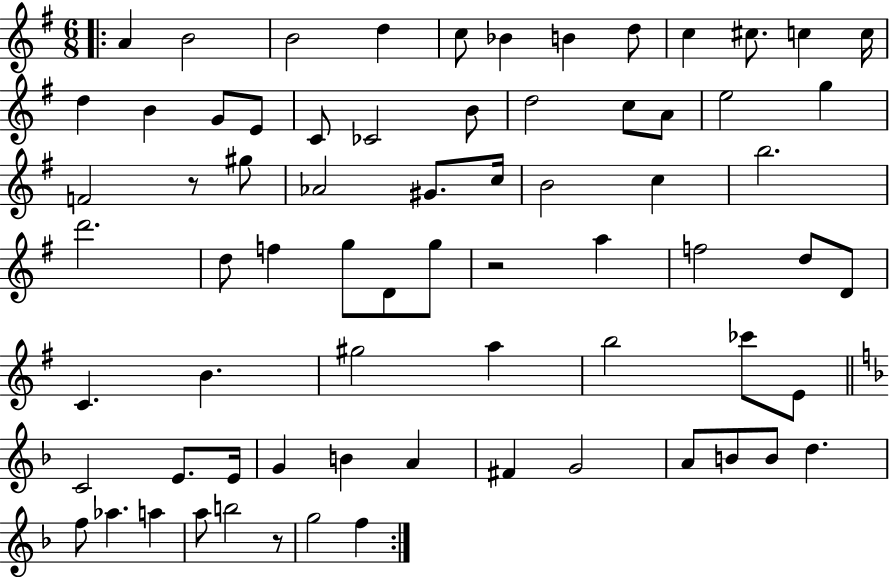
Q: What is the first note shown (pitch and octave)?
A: A4